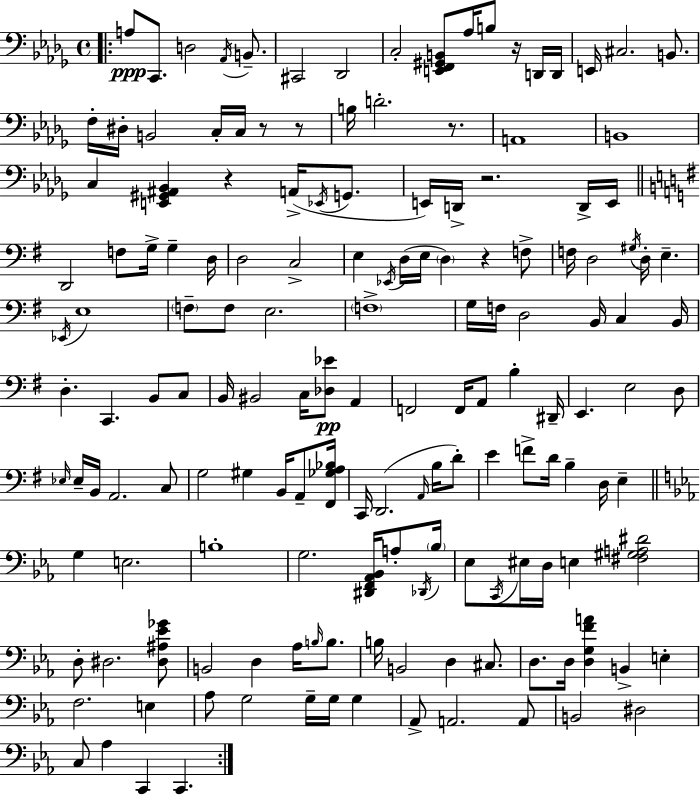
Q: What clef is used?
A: bass